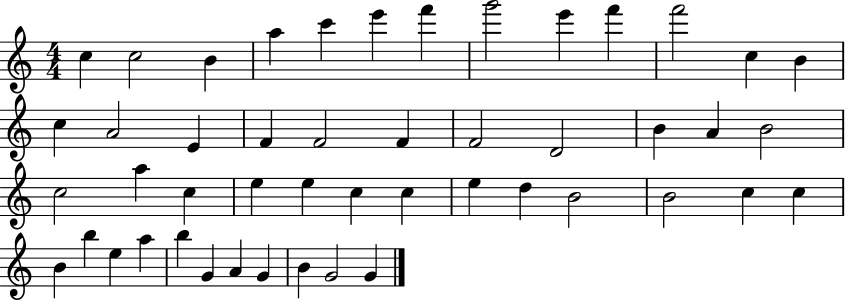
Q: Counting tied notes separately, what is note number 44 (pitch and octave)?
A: A4